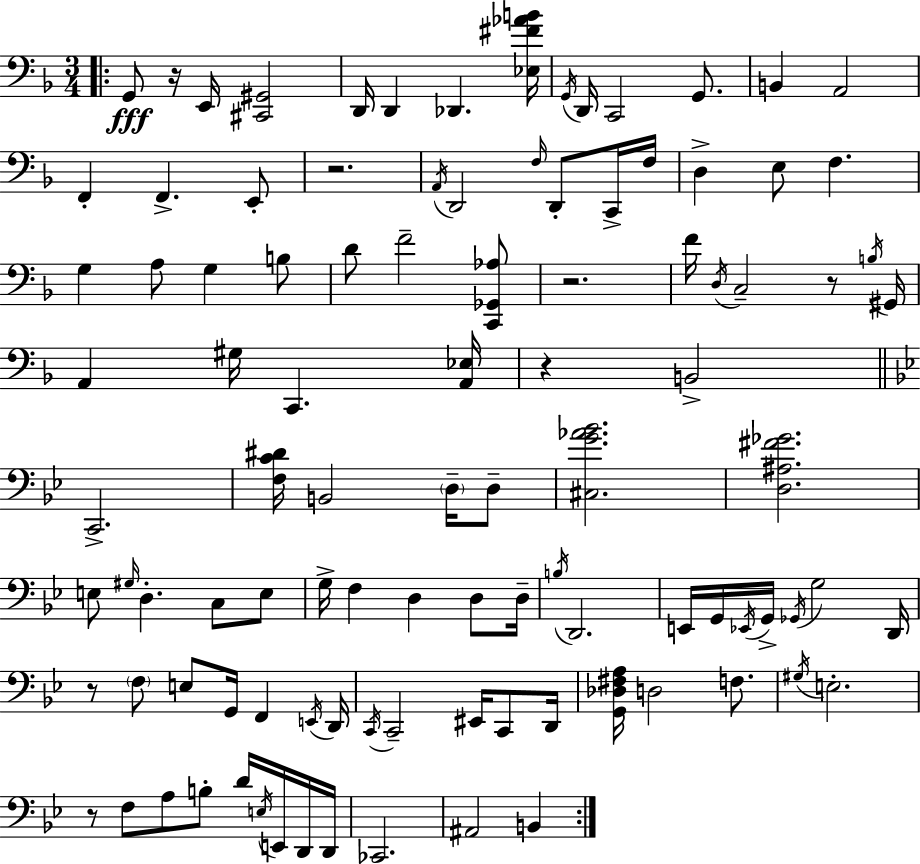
G2/e R/s E2/s [C#2,G#2]/h D2/s D2/q Db2/q. [Eb3,F#4,Ab4,B4]/s {G2/s} D2/s C2/h G2/e. B2/q A2/h F2/q F2/q. E2/e R/h. {A2/s} D2/h {F3/s} D2/e C2/s F3/s D3/q E3/e F3/q. G3/q A3/e G3/q B3/e D4/e F4/h [C2,Gb2,Ab3]/e R/h. F4/s {D3/s} C3/h R/e {B3/s} G#2/s A2/q G#3/s C2/q. [A2,Eb3]/s R/q B2/h C2/h. [F3,C4,D#4]/s B2/h D3/s D3/e [C#3,G4,Ab4,Bb4]/h. [D3,A#3,F#4,Gb4]/h. E3/e {G#3/s} D3/q. C3/e E3/e G3/s F3/q D3/q D3/e D3/s {B3/s} D2/h. E2/s G2/s {Eb2/s} G2/s {Gb2/s} G3/h D2/s R/e F3/e E3/e G2/s F2/q {E2/s} D2/s {C2/s} C2/h E#2/s C2/e D2/s [G2,Db3,F#3,A3]/s D3/h F3/e. {G#3/s} E3/h. R/e F3/e A3/e B3/e D4/s {E3/s} E2/s D2/s D2/s Cb2/h. A#2/h B2/q